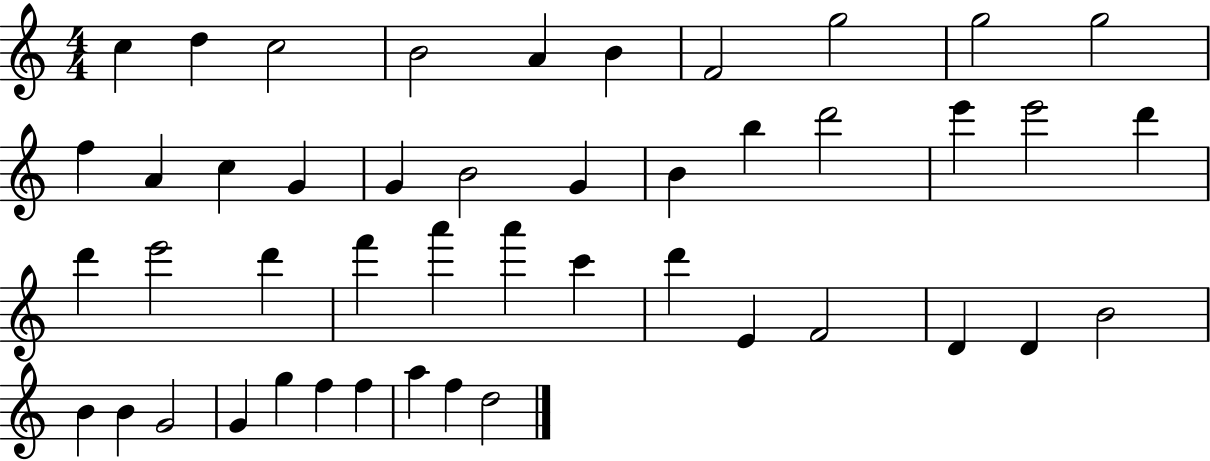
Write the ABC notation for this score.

X:1
T:
M:4/4
L:1/8
K:C
c2 d2 c4 | B4 A2 B2 | F4 g4 | g4 g4 |
f2 A2 c2 G2 | G2 B4 G2 | B2 b2 d'4 | e'2 e'4 d'2 |
d'2 e'4 d'2 | f'2 a'2 a'2 c'2 | d'2 E2 F4 | D2 D2 B4 |
B2 B2 G4 | G2 g2 f2 f2 | a2 f2 d4 |]